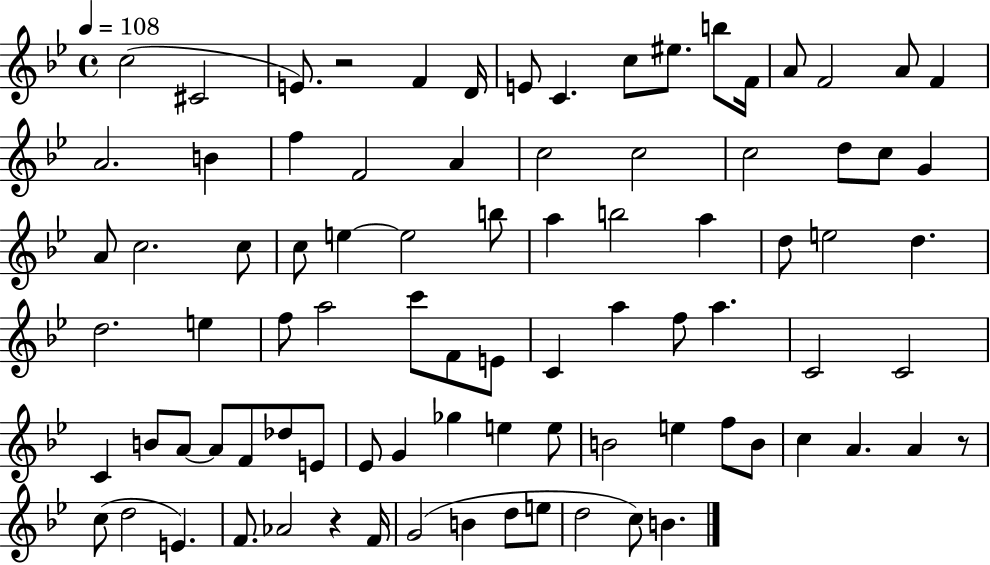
{
  \clef treble
  \time 4/4
  \defaultTimeSignature
  \key bes \major
  \tempo 4 = 108
  c''2( cis'2 | e'8.) r2 f'4 d'16 | e'8 c'4. c''8 eis''8. b''8 f'16 | a'8 f'2 a'8 f'4 | \break a'2. b'4 | f''4 f'2 a'4 | c''2 c''2 | c''2 d''8 c''8 g'4 | \break a'8 c''2. c''8 | c''8 e''4~ e''2 b''8 | a''4 b''2 a''4 | d''8 e''2 d''4. | \break d''2. e''4 | f''8 a''2 c'''8 f'8 e'8 | c'4 a''4 f''8 a''4. | c'2 c'2 | \break c'4 b'8 a'8~ a'8 f'8 des''8 e'8 | ees'8 g'4 ges''4 e''4 e''8 | b'2 e''4 f''8 b'8 | c''4 a'4. a'4 r8 | \break c''8( d''2 e'4.) | f'8. aes'2 r4 f'16 | g'2( b'4 d''8 e''8 | d''2 c''8) b'4. | \break \bar "|."
}